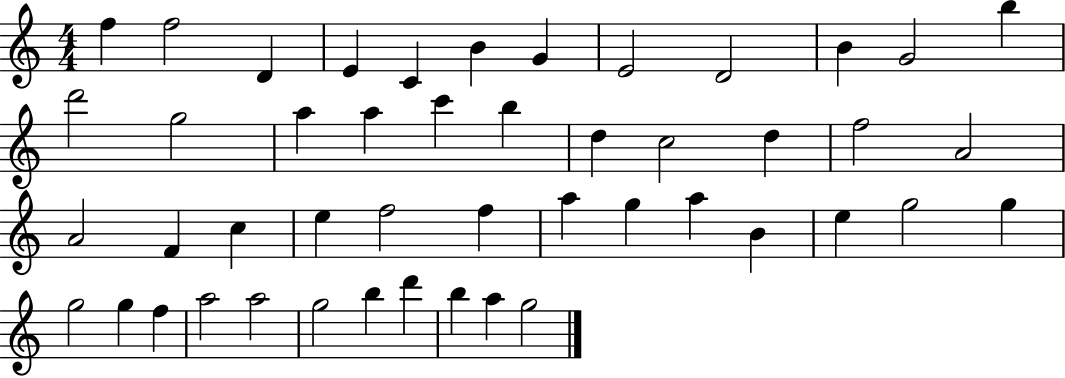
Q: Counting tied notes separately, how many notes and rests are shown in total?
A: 47